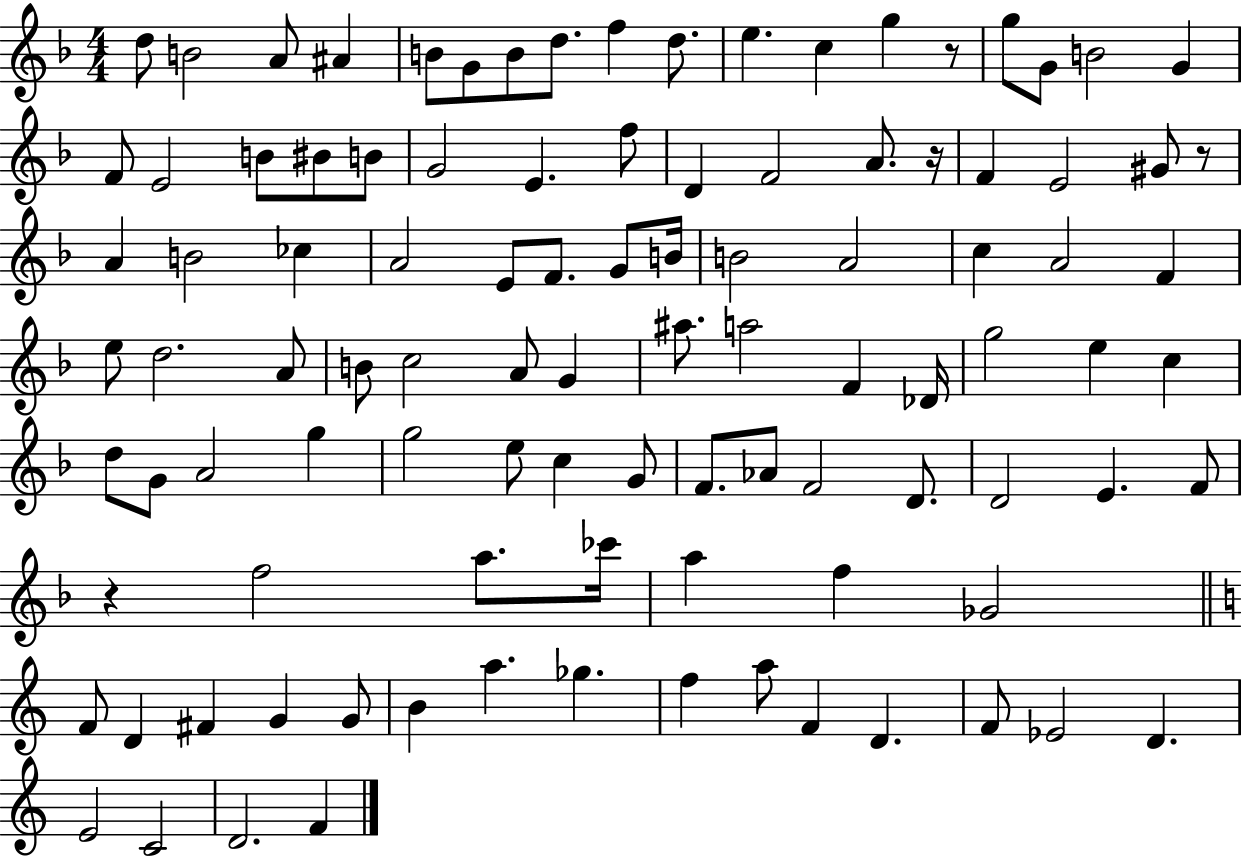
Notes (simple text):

D5/e B4/h A4/e A#4/q B4/e G4/e B4/e D5/e. F5/q D5/e. E5/q. C5/q G5/q R/e G5/e G4/e B4/h G4/q F4/e E4/h B4/e B#4/e B4/e G4/h E4/q. F5/e D4/q F4/h A4/e. R/s F4/q E4/h G#4/e R/e A4/q B4/h Cb5/q A4/h E4/e F4/e. G4/e B4/s B4/h A4/h C5/q A4/h F4/q E5/e D5/h. A4/e B4/e C5/h A4/e G4/q A#5/e. A5/h F4/q Db4/s G5/h E5/q C5/q D5/e G4/e A4/h G5/q G5/h E5/e C5/q G4/e F4/e. Ab4/e F4/h D4/e. D4/h E4/q. F4/e R/q F5/h A5/e. Cb6/s A5/q F5/q Gb4/h F4/e D4/q F#4/q G4/q G4/e B4/q A5/q. Gb5/q. F5/q A5/e F4/q D4/q. F4/e Eb4/h D4/q. E4/h C4/h D4/h. F4/q